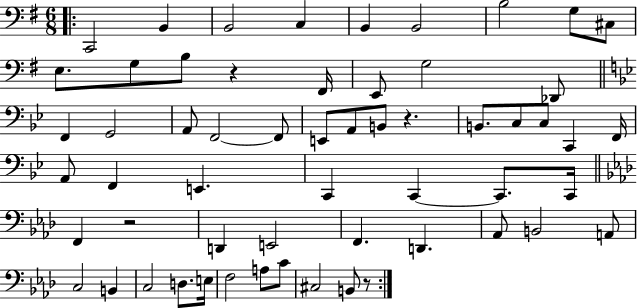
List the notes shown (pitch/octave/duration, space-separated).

C2/h B2/q B2/h C3/q B2/q B2/h B3/h G3/e C#3/e E3/e. G3/e B3/e R/q F#2/s E2/e G3/h Db2/e F2/q G2/h A2/e F2/h F2/e E2/e A2/e B2/e R/q. B2/e. C3/e C3/e C2/q F2/s A2/e F2/q E2/q. C2/q C2/q C2/e. C2/s F2/q R/h D2/q E2/h F2/q. D2/q. Ab2/e B2/h A2/e C3/h B2/q C3/h D3/e. E3/s F3/h A3/e C4/e C#3/h B2/e R/e